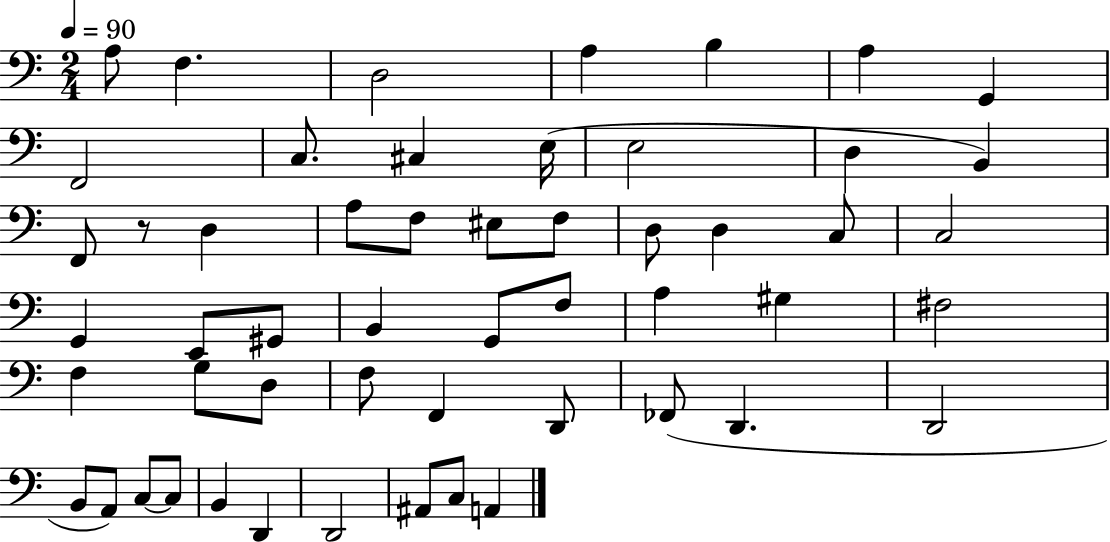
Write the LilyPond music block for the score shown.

{
  \clef bass
  \numericTimeSignature
  \time 2/4
  \key c \major
  \tempo 4 = 90
  a8 f4. | d2 | a4 b4 | a4 g,4 | \break f,2 | c8. cis4 e16( | e2 | d4 b,4) | \break f,8 r8 d4 | a8 f8 eis8 f8 | d8 d4 c8 | c2 | \break g,4 e,8 gis,8 | b,4 g,8 f8 | a4 gis4 | fis2 | \break f4 g8 d8 | f8 f,4 d,8 | fes,8( d,4. | d,2 | \break b,8 a,8) c8~ c8 | b,4 d,4 | d,2 | ais,8 c8 a,4 | \break \bar "|."
}